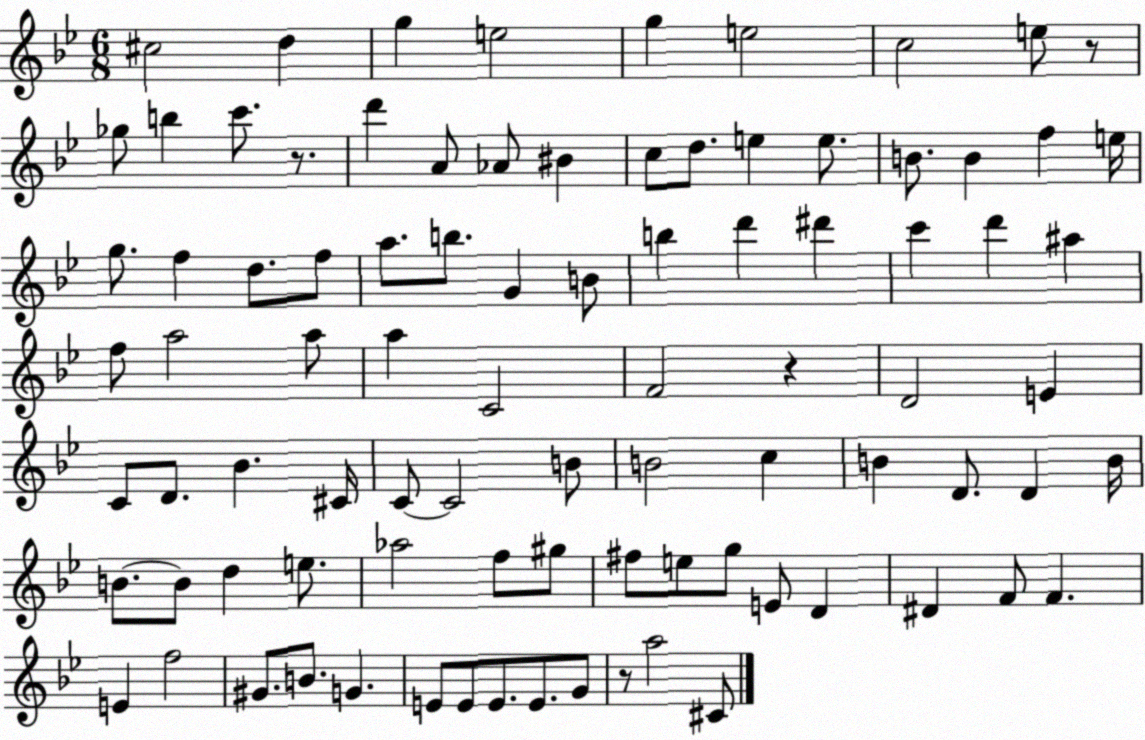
X:1
T:
M:6/8
L:1/8
K:Bb
^c4 d2 | g2 =e4 | g2 =e4 | c4 =e z |
_g =b2 c'3/2 z3/2 | d'2 A _A ^B2 | c d3/2 =e2 =e3/2 | =B3/2 =B2 f2 =e/2 |
g3/2 f2 d3/2 f | a3/2 =b3/2 G2 =B | =b2 d'2 ^d'2 | c'2 d'2 ^a2 |
f a4 a | a2 C4 | F4 z2 | D4 =E2 |
C D3/2 B3 ^C/2 | C- C4 =B | =B4 c2 | =B2 D3/2 D2 =B/2 |
=B3/2- =B d2 =e3/2 | _a4 f ^g | ^f =e g =E D2 | ^D2 F F3 |
=E2 f4 | ^G3/2 =B3/2 =G3 | =E =E =E3/2 =E3/2 G | z a4 ^C |]